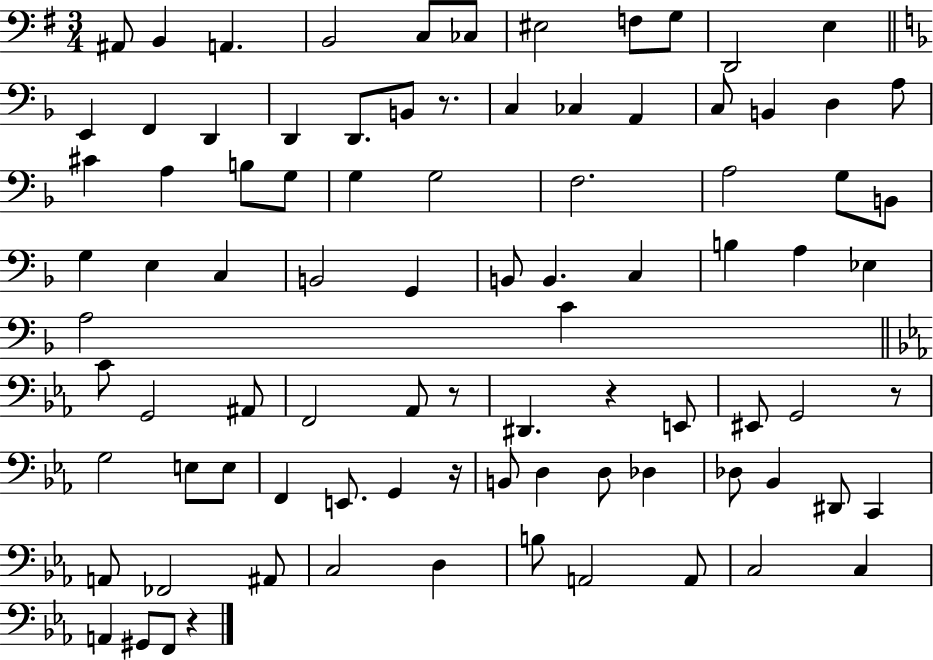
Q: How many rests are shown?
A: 6